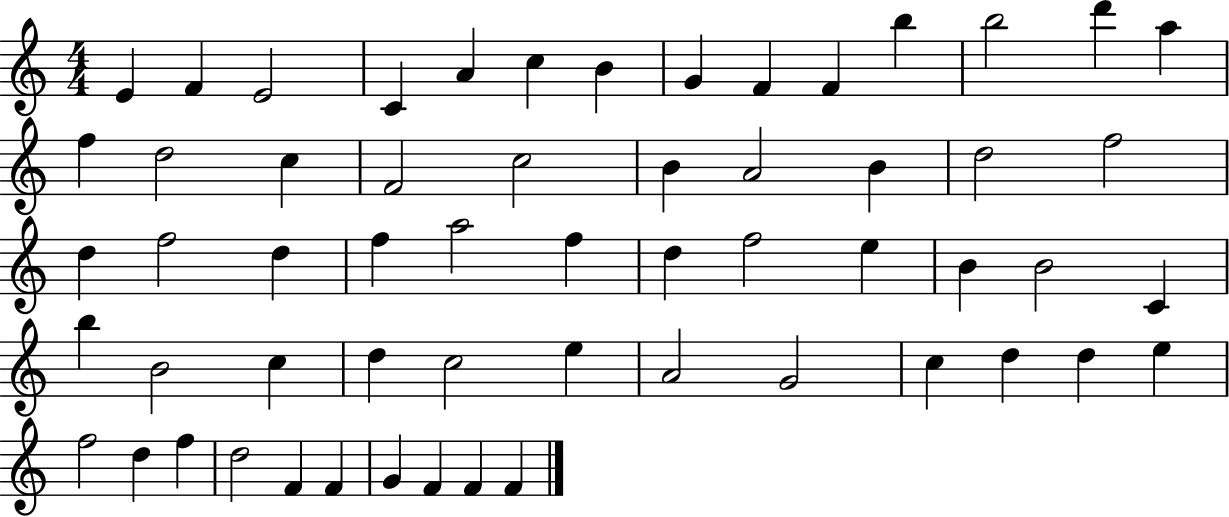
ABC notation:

X:1
T:
M:4/4
L:1/8
K:C
E2 F2 E4 | C2 A2 c2 B2 | G2 F2 F2 b2 | b4 d'2 a2 |
f2 d4 c2 | F4 c4 | B2 A4 B2 | d4 f4 |
d2 f4 d2 | f2 a4 f2 | d2 f4 e2 | B2 B4 C2 |
b2 B4 c2 | d2 c4 e2 | A4 G4 | c2 d2 d2 e2 |
f4 d2 f2 | d4 F2 F2 | G2 F2 F2 F2 |]